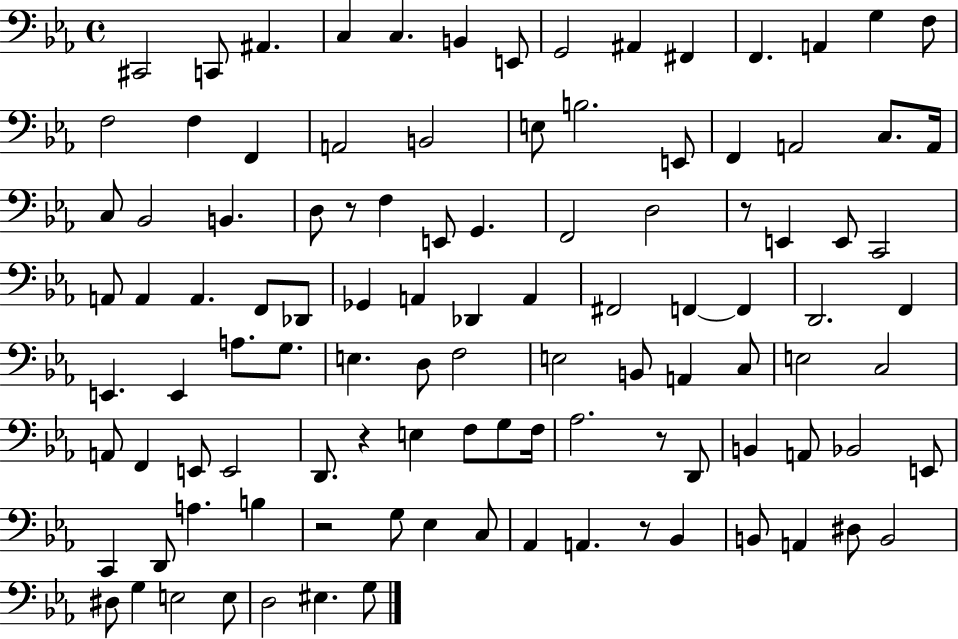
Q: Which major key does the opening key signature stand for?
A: Eb major